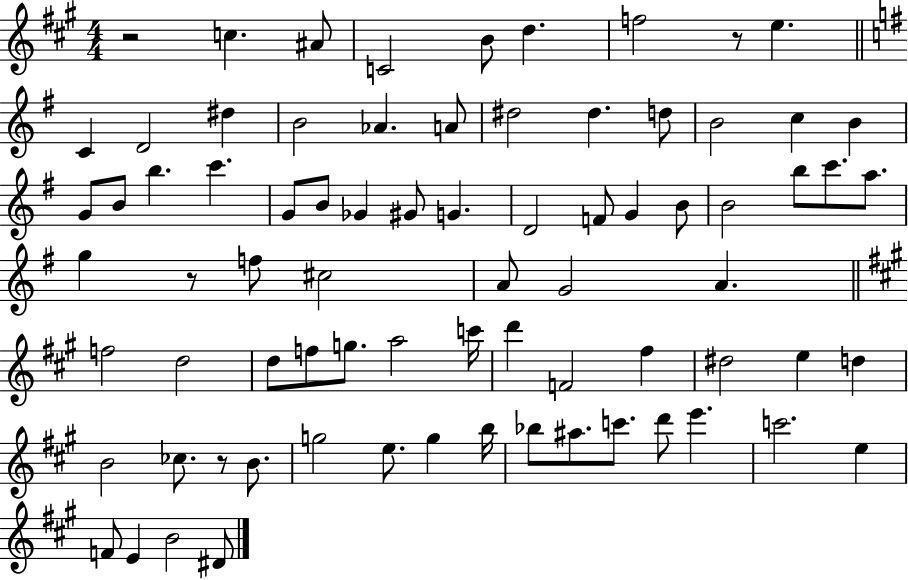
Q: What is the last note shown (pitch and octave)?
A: D#4